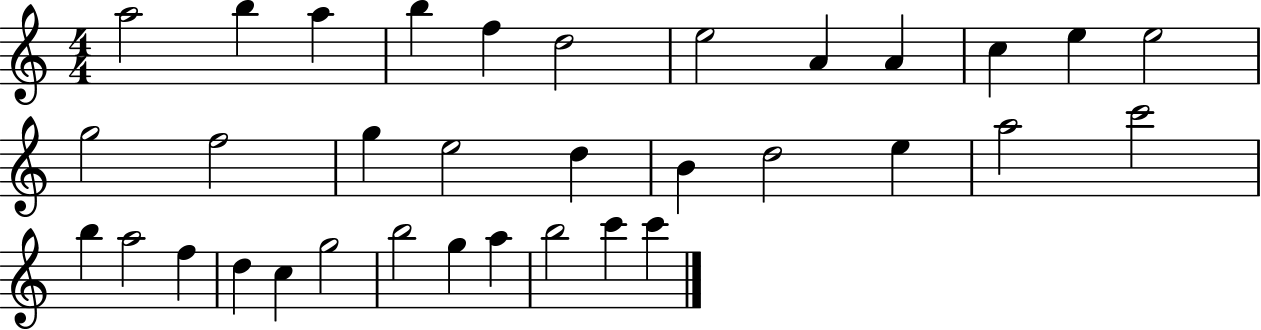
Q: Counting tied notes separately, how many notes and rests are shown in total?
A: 34